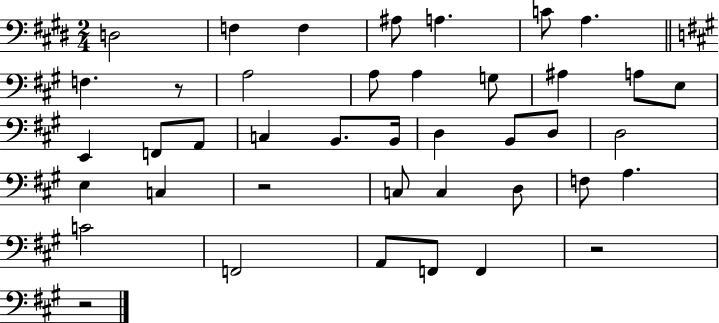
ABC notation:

X:1
T:
M:2/4
L:1/8
K:E clef=bass
=D,4 | =F,2 =F,2 | ^A, =A,3 | =C A,3 ||
K:A clef=bass
=F,3 z | A,4 | A, A,2 =G, | ^A,2 =A, E, |
E,,2 =F,, A,, | =C,2 B,,3/2 B,,/2 | D,2 B,, D, | D,4 |
E,2 =C,2 | z4 | =C, =C,2 D, | =F, A,3 |
=C4 | =F,,4 | A,, =F,, =F,,2 | z4 |
z4 |]